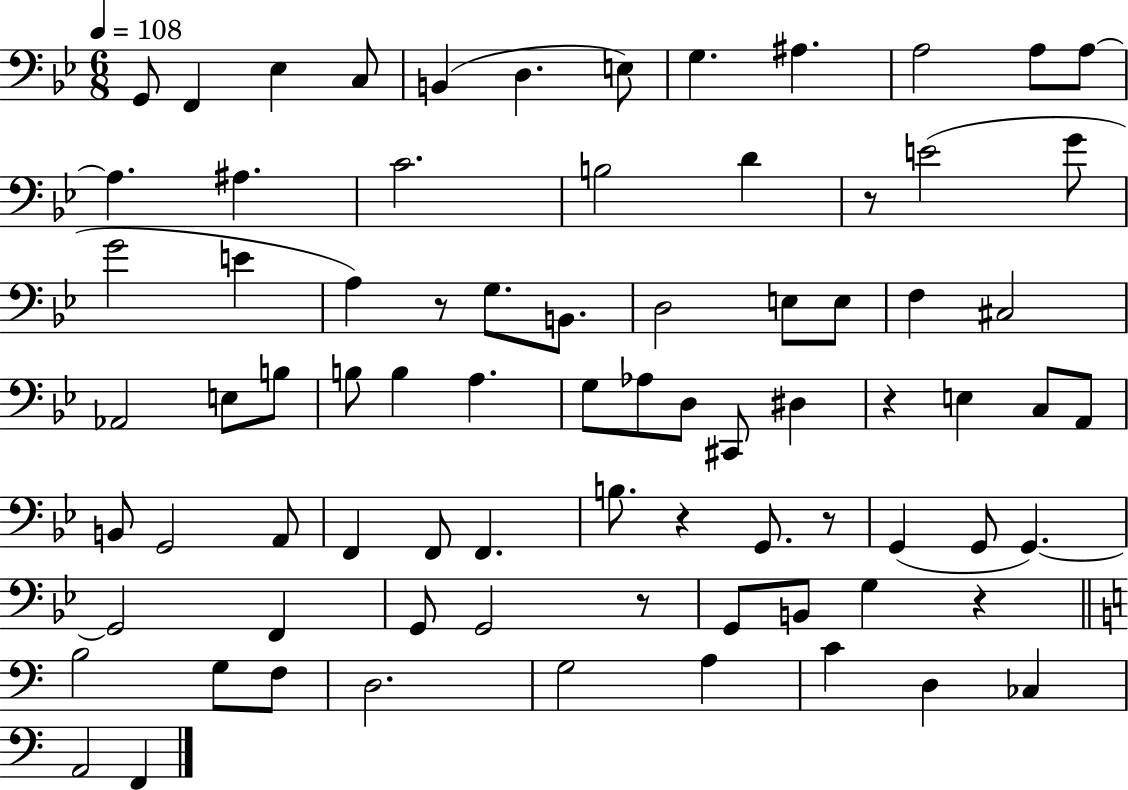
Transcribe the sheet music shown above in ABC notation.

X:1
T:
M:6/8
L:1/8
Q:1/4=108
K:Bb clef=bass
G,, F,,2 E,2 C, | (=B,,2 D,3 =E,) | G,3 ^A,3 | A,4 A, A,- |
A,3 ^A,3 | C6 | =B,4 D2 | z (=E4 G |
G4 =E2 | A,2) z G,3/2 =B,,3/2 | D,4 =E, =E, | F,2 ^C,4 |
_A,,4 =E, =B, | =B, =B,2 A,3 | G, _A, D, ^C,, ^D,2 | z2 =E,2 C, A,, |
=B,, G,,4 A,, | F,,2 F,, F,,3 | =B,3/2 z2 G,,3/2 z | (G,,2 G,, G,,3-) |
G,,4 F,,2 | G,, G,,4 z | G,, =B,, G,2 z2 ||
K:Am clef=bass
B,4 G, F, | D,6 | G,4 A,2 | C2 D,2 _C,2 |
A,,4 F,,2 |]